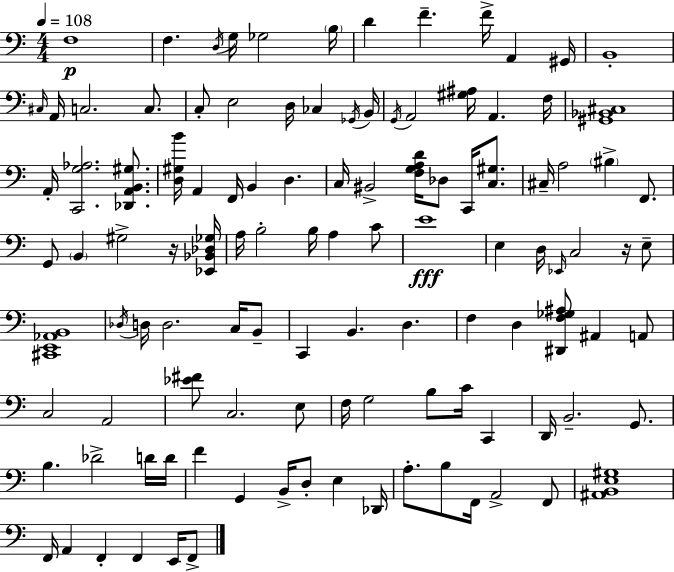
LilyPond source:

{
  \clef bass
  \numericTimeSignature
  \time 4/4
  \key c \major
  \tempo 4 = 108
  f1\p | f4. \acciaccatura { d16 } g16 ges2 \parenthesize b16 | d'4 f'4.-- f'16-> a,4 gis,16 | b,1-. | \break \grace { cis16 } a,16 c2. c8. | c8-. e2 d16 ces4 \acciaccatura { ges,16 } b,16 | \acciaccatura { g,16 } a,2 <gis ais>16 a,4. f16 | <gis, bes, cis>1 | \break a,16-. <c, g aes>2. <des, a, b, gis>8. | <d gis b'>16 a,4 f,16 b,4 d4. | c16 bis,2-> <f g a d'>16 des8 c,16 <c gis>8. | cis16-- a2 \parenthesize bis4-> f,8. | \break g,8 \parenthesize b,4 gis2-> r16 <ees, bes, des ges>16 | a16 b2-. b16 a4 c'8 | e'1\fff | e4 d16 \grace { ees,16 } c2 r16 e8-- | \break <cis, e, aes, b,>1 | \acciaccatura { des16 } d16 d2. c16 b,8-- | c,4 b,4. d4. | f4 d4 <dis, f ges ais>8 ais,4 a,8 | \break c2 a,2 | <ees' fis'>8 c2. e8 | f16 g2 b8 c'16 c,4 | d,16 b,2.-- g,8. | \break b4. des'2-> d'16 d'16 | f'4 g,4 b,16-> d8-. e4 des,16 | a8.-. b8 f,16 a,2-> f,8 | <ais, b, e gis>1 | \break f,16 a,4 f,4-. f,4 e,16 f,8-> | \bar "|."
}